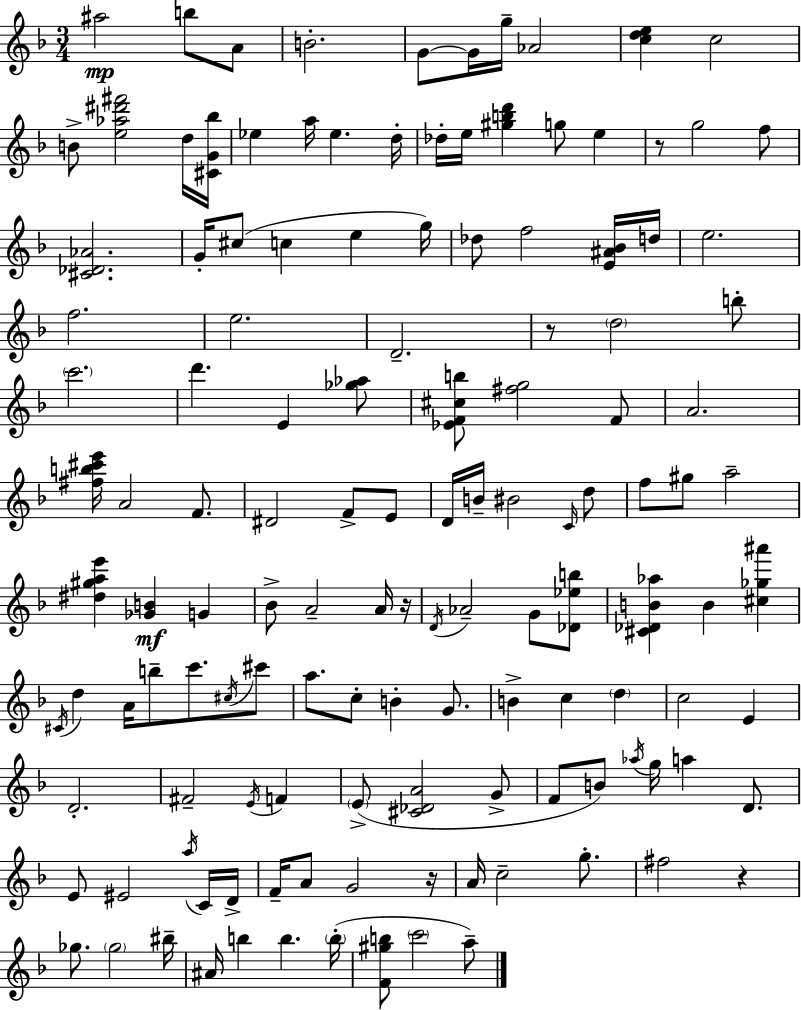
A#5/h B5/e A4/e B4/h. G4/e G4/s G5/s Ab4/h [C5,D5,E5]/q C5/h B4/e [E5,Ab5,D#6,F#6]/h D5/s [C#4,G4,Bb5]/s Eb5/q A5/s Eb5/q. D5/s Db5/s E5/s [G#5,B5,D6]/q G5/e E5/q R/e G5/h F5/e [C#4,Db4,Ab4]/h. G4/s C#5/e C5/q E5/q G5/s Db5/e F5/h [E4,A#4,Bb4]/s D5/s E5/h. F5/h. E5/h. D4/h. R/e D5/h B5/e C6/h. D6/q. E4/q [Gb5,Ab5]/e [Eb4,F4,C#5,B5]/e [F#5,G5]/h F4/e A4/h. [F#5,B5,C#6,E6]/s A4/h F4/e. D#4/h F4/e E4/e D4/s B4/s B#4/h {C4/s} D5/e F5/e G#5/e A5/h [D#5,G#5,A5,E6]/q [Gb4,B4]/q G4/q Bb4/e A4/h A4/s R/s {D4/s} Ab4/h G4/e [Db4,Eb5,B5]/e [C#4,Db4,B4,Ab5]/q B4/q [C#5,Gb5,A#6]/q {C#4/s} D5/q A4/s B5/e C6/e. {C#5/s} C#6/e A5/e. C5/e B4/q G4/e. B4/q C5/q D5/q C5/h E4/q D4/h. F#4/h {E4/s} F4/q E4/e [C#4,Db4,A4]/h G4/e F4/e B4/e {Ab5/s} G5/s A5/q D4/e. E4/e E#4/h {A5/s} C4/s D4/s F4/s A4/e G4/h R/s A4/s C5/h G5/e. F#5/h R/q Gb5/e. Gb5/h B#5/s A#4/s B5/q B5/q. B5/s [F4,G#5,B5]/e C6/h A5/e